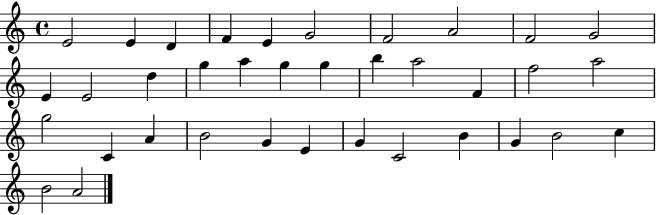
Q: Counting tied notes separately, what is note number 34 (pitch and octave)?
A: C5